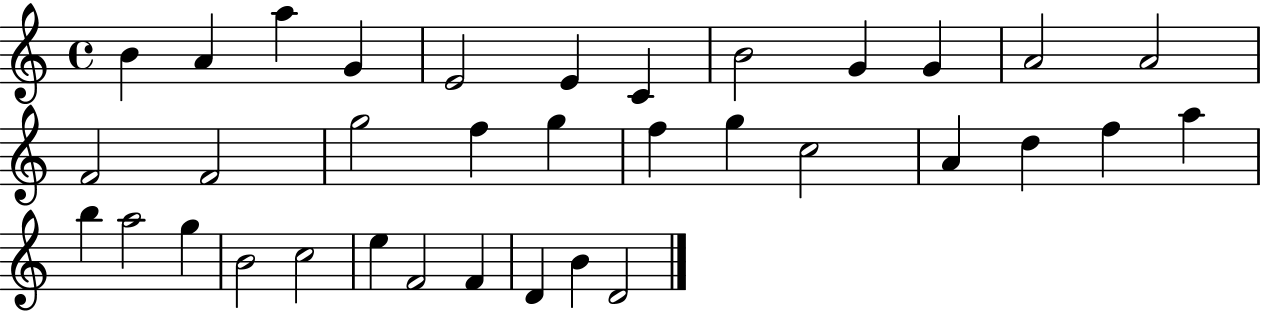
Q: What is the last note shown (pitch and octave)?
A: D4